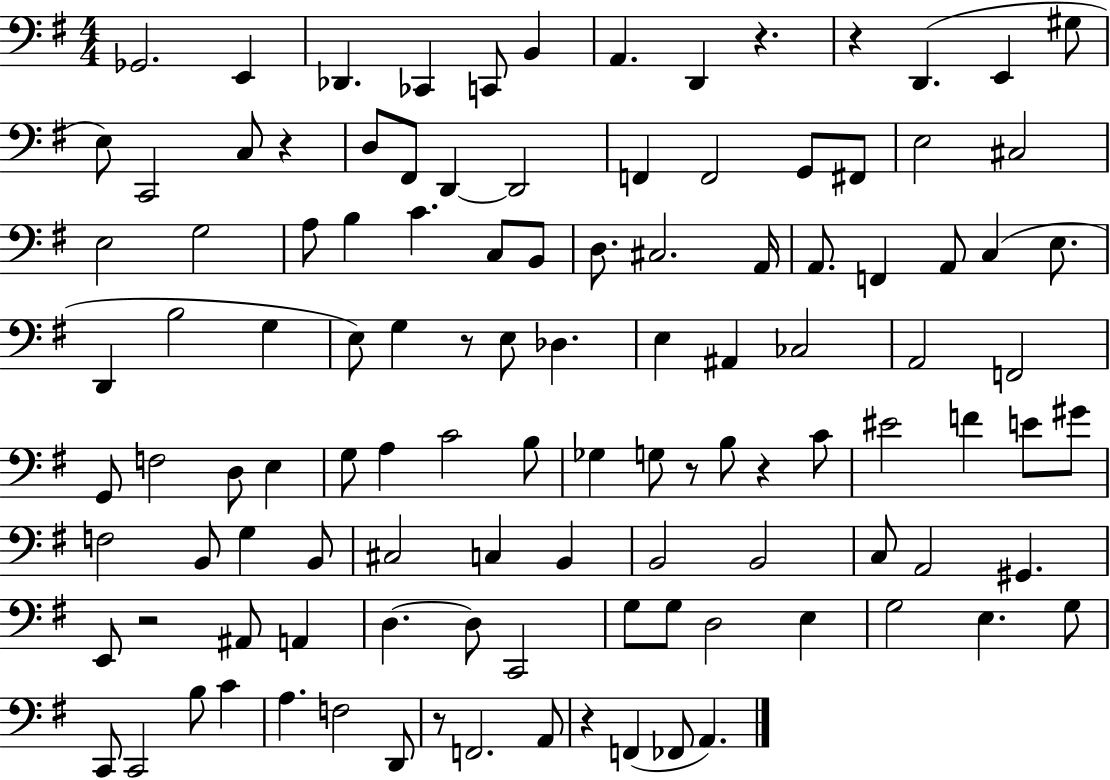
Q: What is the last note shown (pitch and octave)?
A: A2